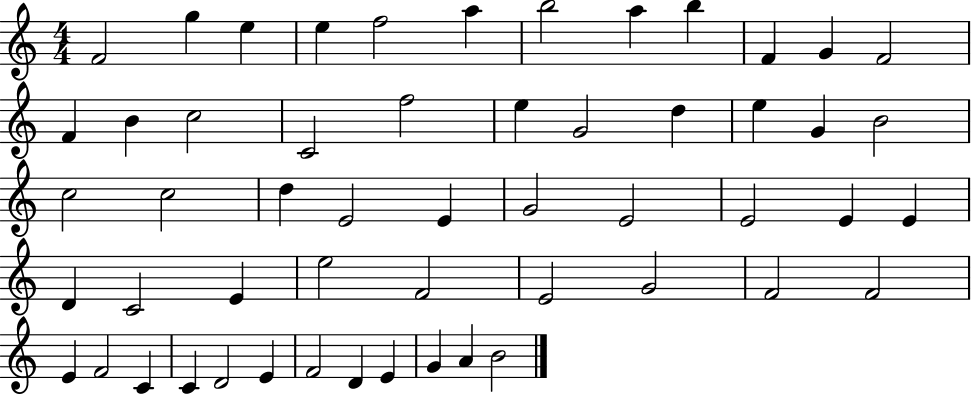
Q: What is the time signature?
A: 4/4